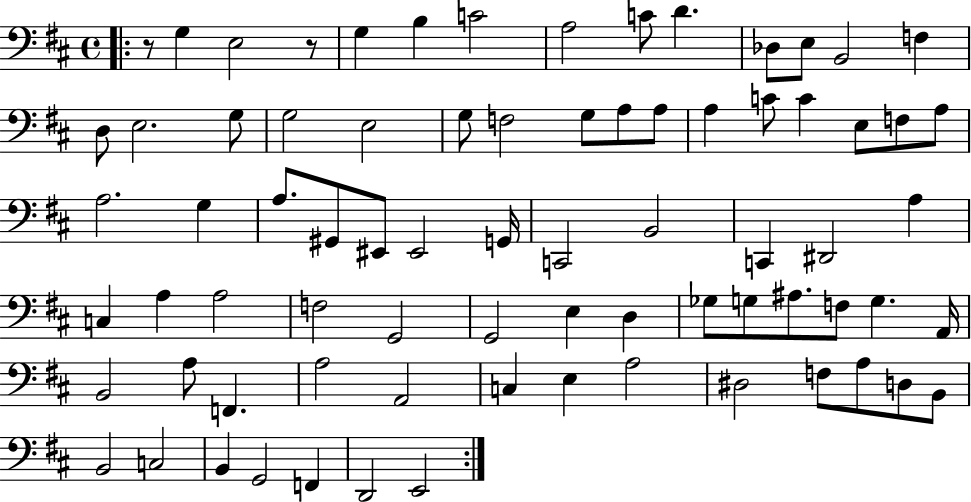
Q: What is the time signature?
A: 4/4